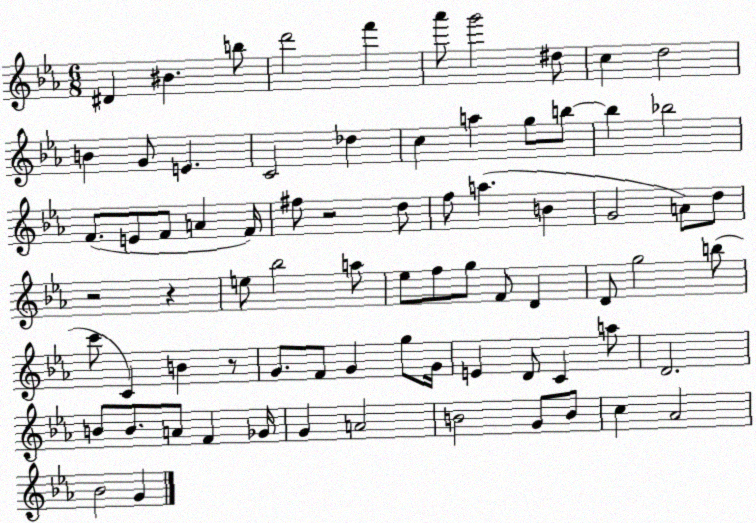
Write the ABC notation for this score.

X:1
T:
M:6/8
L:1/8
K:Eb
^D2 ^B3 =b | d'4 f'2 | a' g'4 ^d | c2 d4 |
=B2 G =E3 | C4 _d2 | c2 =a2 g =b- | =b2 _b4 |
(F3/2 =E F =A2 F/2) | ^f z4 d | f (=a3 =B2 | G4 =A) d |
z4 z2 | =e b4 =a | e f g F D2 | D g4 (=b |
c' C2) =B2 z | G3/2 F G2 g G/2 | =E2 D C2 =a | D6 |
=B =B3/2 =A F2 _G/2 | G2 =A4 | =B4 G =B | c2 A4 |
B4 G2 |]